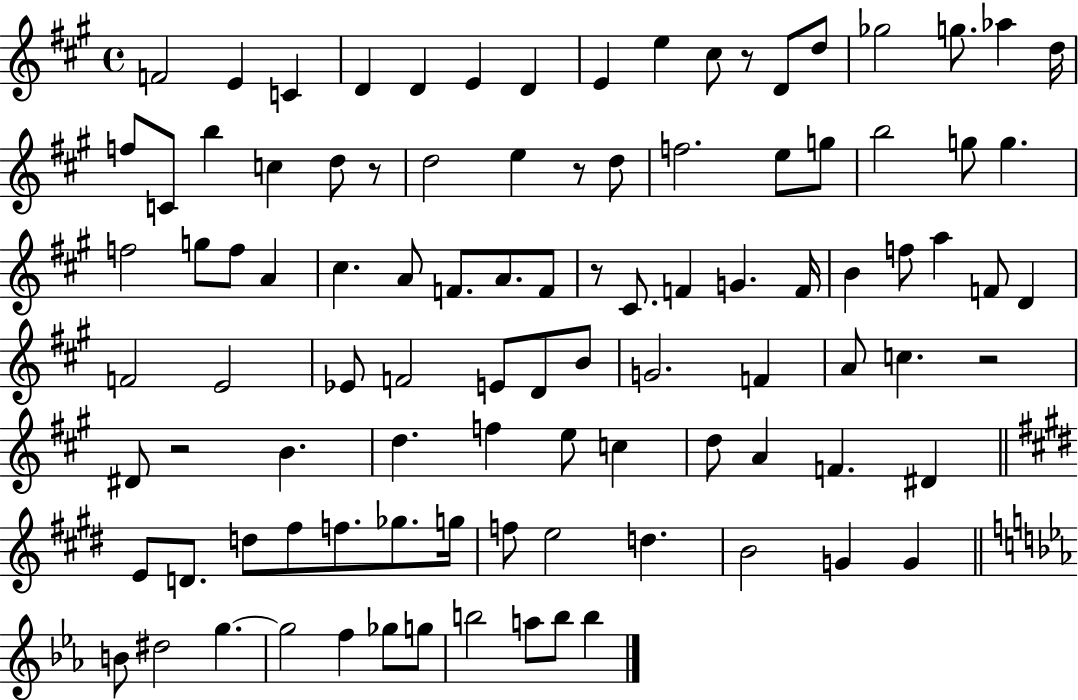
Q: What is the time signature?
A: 4/4